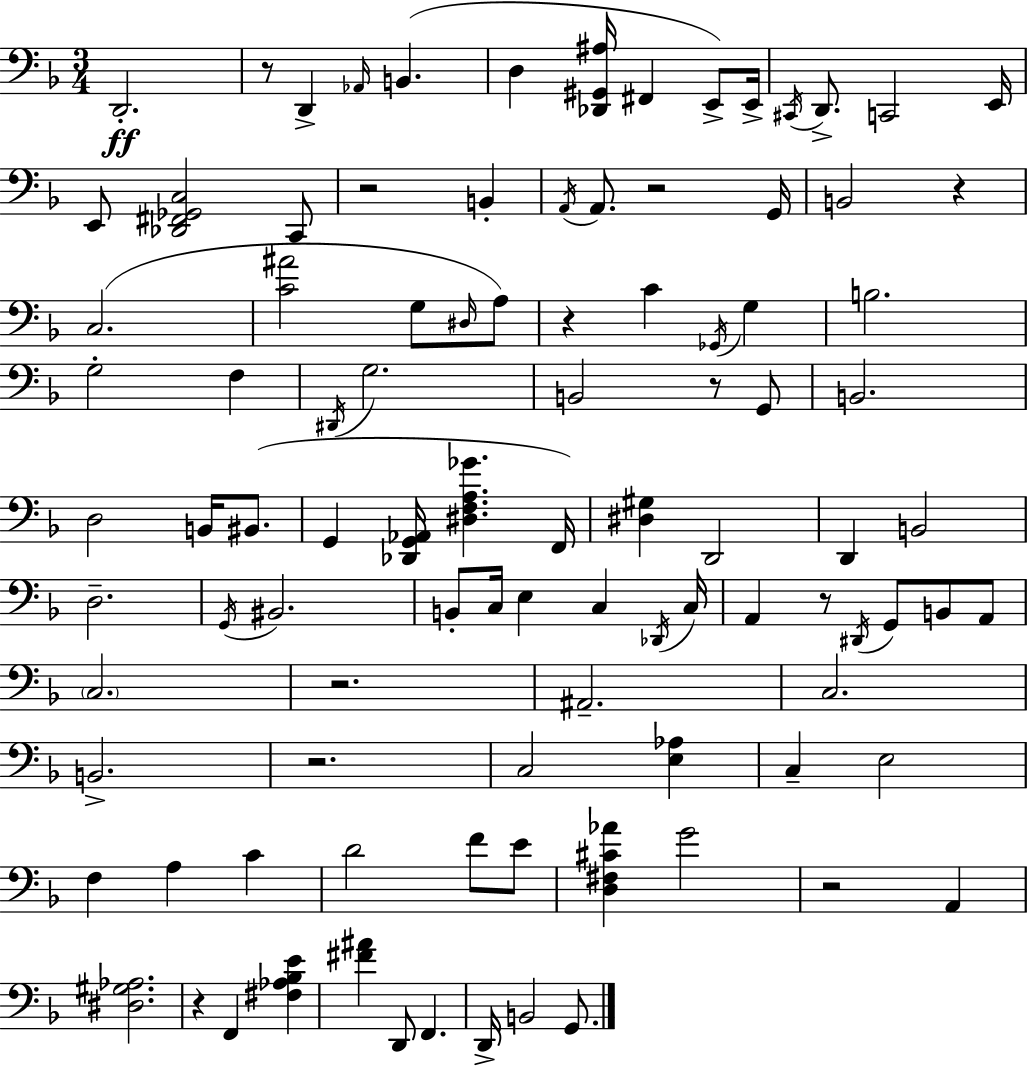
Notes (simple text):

D2/h. R/e D2/q {Ab2/s} B2/q. D3/q [Db2,G#2,A#3]/s F#2/q E2/e E2/s {C#2/s} D2/e. C2/h E2/s E2/e [Db2,F#2,Gb2,C3]/h C2/e R/h B2/q {A2/s} A2/e. R/h G2/s B2/h R/q C3/h. [C4,A#4]/h G3/e {D#3/s} A3/e R/q C4/q {Gb2/s} G3/q B3/h. G3/h F3/q {D#2/s} G3/h. B2/h R/e G2/e B2/h. D3/h B2/s B#2/e. G2/q [Db2,G2,Ab2]/s [D#3,F3,A3,Gb4]/q. F2/s [D#3,G#3]/q D2/h D2/q B2/h D3/h. {G2/s} B#2/h. B2/e C3/s E3/q C3/q {Db2/s} C3/s A2/q R/e {D#2/s} G2/e B2/e A2/e C3/h. R/h. A#2/h. C3/h. B2/h. R/h. C3/h [E3,Ab3]/q C3/q E3/h F3/q A3/q C4/q D4/h F4/e E4/e [D3,F#3,C#4,Ab4]/q G4/h R/h A2/q [D#3,G#3,Ab3]/h. R/q F2/q [F#3,Ab3,Bb3,E4]/q [F#4,A#4]/q D2/e F2/q. D2/s B2/h G2/e.